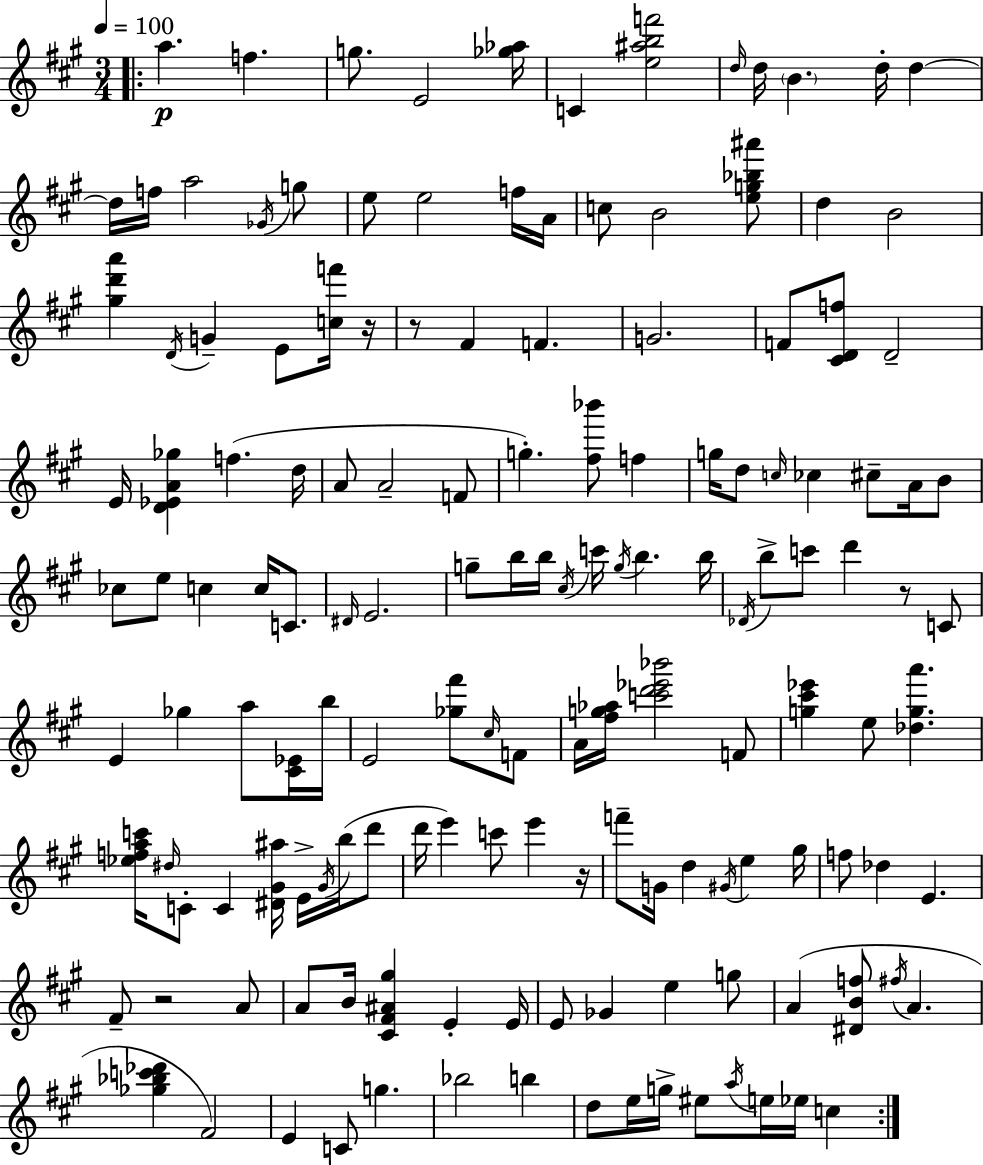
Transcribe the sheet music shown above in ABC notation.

X:1
T:
M:3/4
L:1/8
Q:1/4=100
K:A
|: !p!a3 =f3 | =g3/2 E4 [_g_a]/2 | =C2 [e^ab=f']4 | {d/2} d/2 B3 .d/2 d2- |
d/2 =f/2 a4 {/_G/2} =g | e e4 =f/2 A/2 | =c B4 [e=g_b^a'] | d2 B4 |
[gd'a']2 {/D/2} !tenuto!=G2 E [=c=f']/2 z/2 | z F2 =F3 | =G6 | =F [CD=f] !tenuto!D4 |
E/2 [D_EA_g]2 (=f3 d/2 | A !tenuto!A4 =F | .=g3) [f_b'] =f2 | =g/2 d {=c/2} _c2 !tenuto!^c A/2 B |
_c e =c2 =c/2 =C3/2 | {^D/2} E6 | !tenuto!=g b/2 b/2 {/c/2} =c'/2 {/=g/2} b3 b/2 | {/_D/2} !accent!b =c' =d'2 z =C |
E2 _g2 a [C_E]/2 b/2 | E4 [_gf'] {c/2} =F | A/2 [f=g_a]/2 [=c'd'_e'_b']4 =F | [=gc'_e']2 =e [_d=ga']3 |
[_e=fa=c']/2 {^d/2} .=C =C2 [^DG^a]/2 !accent!=E/2 {/G/2} (b/2 =d' | d'/2 e'2) =c' e'2 z/2 | !tenuto!=f' =G/2 d2 {/^G/2} e2 ^g/2 | =f _d2 E3 |
!tenuto!F z4 A | A B/2 [CF^Ag]2 .E2 E/2 | E _G2 e2 =g | (A2 [^DB=f] {/^f/2} A3 |
[_g_b=c'_d']2 F4) | E2 =C =g3 | _b4 =b2 | d e/2 !accent!=g/2 ^e {/a/2} =e/2 _e/2 =c2 :|